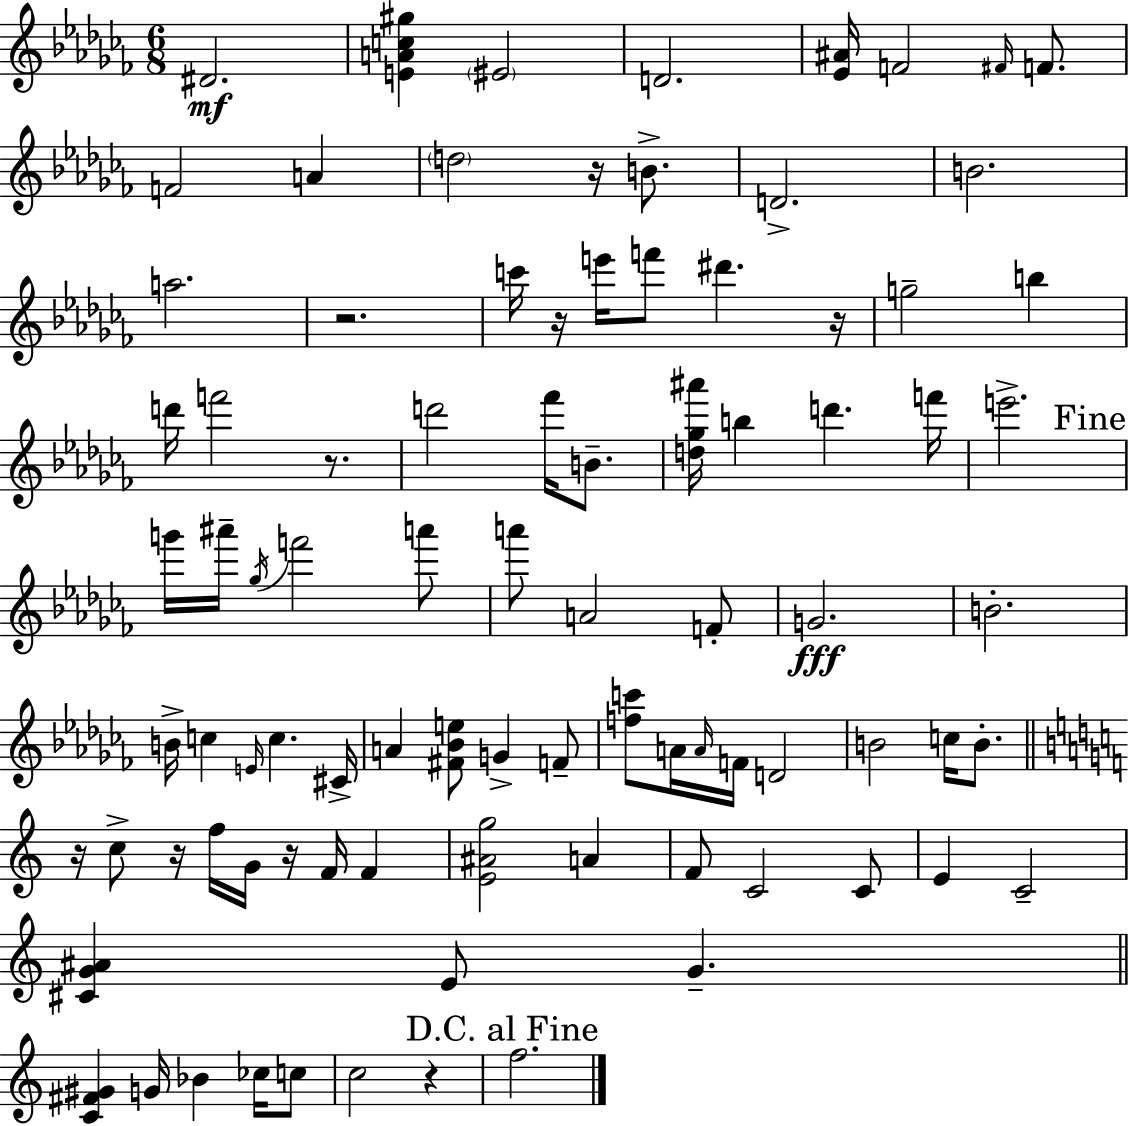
D#4/h. [E4,A4,C5,G#5]/q E#4/h D4/h. [Eb4,A#4]/s F4/h {F#4/s} F4/e. F4/h A4/q D5/h R/s B4/e. D4/h. B4/h. A5/h. R/h. C6/s R/s E6/s F6/e D#6/q. R/s G5/h B5/q D6/s F6/h R/e. D6/h Fb6/s B4/e. [D5,Gb5,A#6]/s B5/q D6/q. F6/s E6/h. G6/s A#6/s {Gb5/s} F6/h A6/e A6/e A4/h F4/e G4/h. B4/h. B4/s C5/q {E4/s} C5/q. C#4/s A4/q [F#4,Bb4,E5]/e G4/q F4/e [F5,C6]/e A4/s {A4/s} F4/s D4/h B4/h C5/s B4/e. R/s C5/e R/s F5/s G4/s R/s F4/s F4/q [E4,A#4,G5]/h A4/q F4/e C4/h C4/e E4/q C4/h [C#4,G4,A#4]/q E4/e G4/q. [C4,F#4,G#4]/q G4/s Bb4/q Cb5/s C5/e C5/h R/q F5/h.